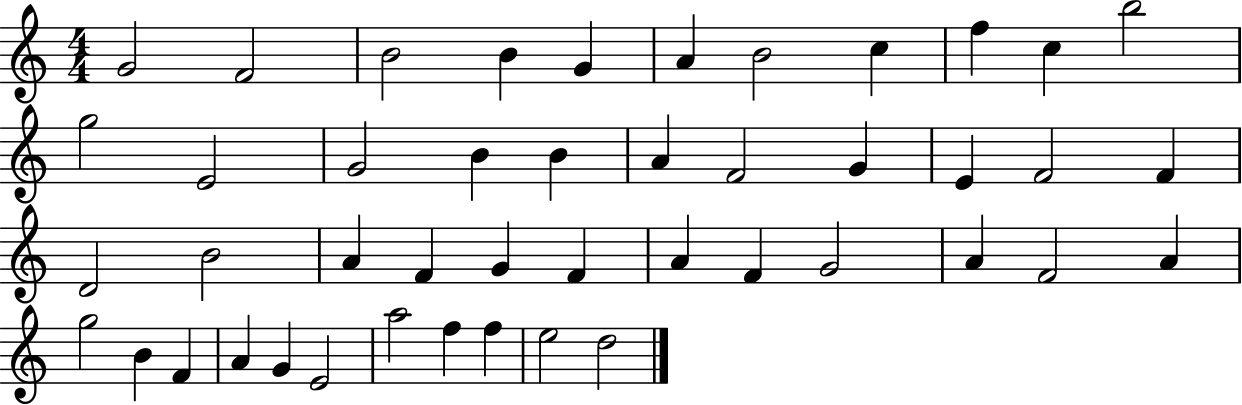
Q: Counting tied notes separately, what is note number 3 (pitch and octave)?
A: B4